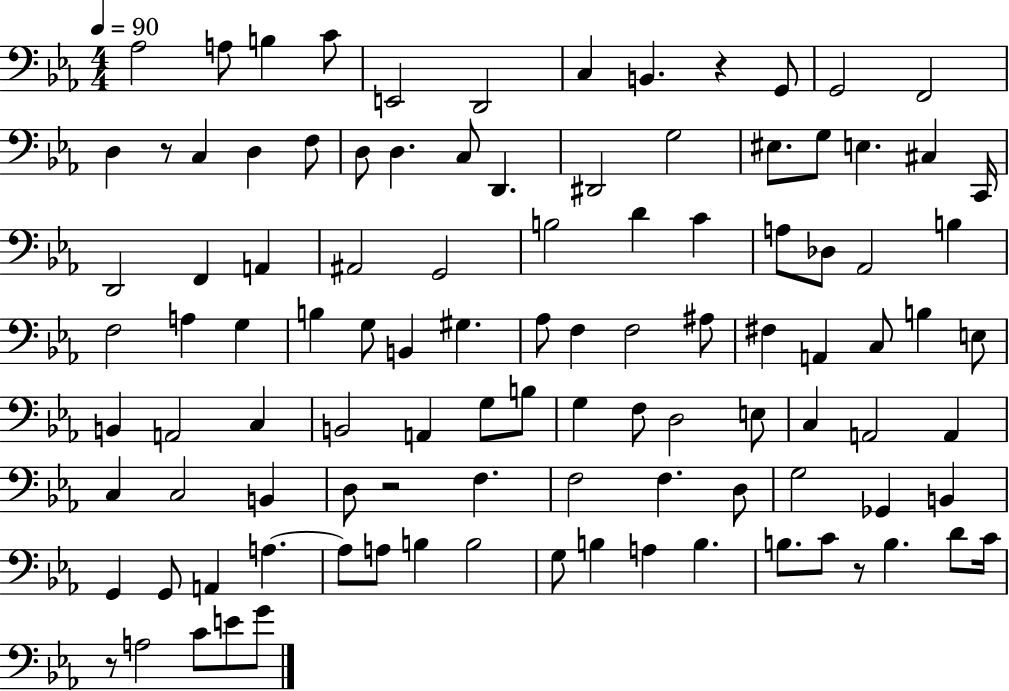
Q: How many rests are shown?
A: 5